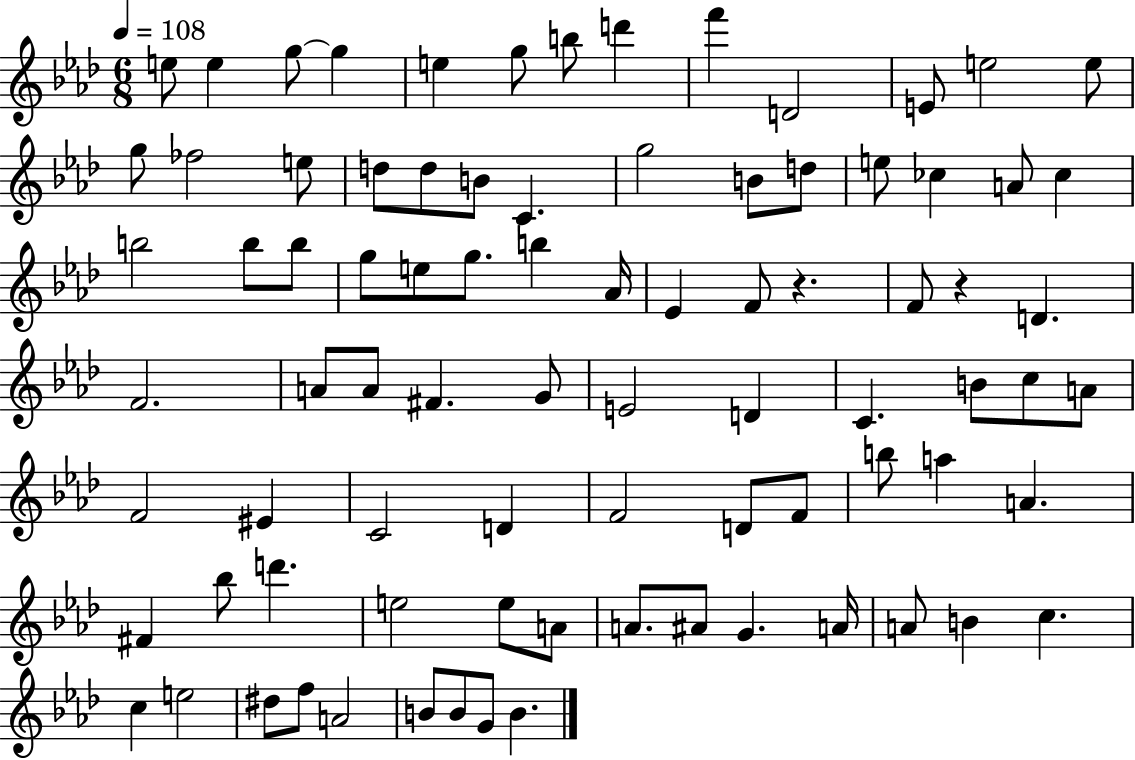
X:1
T:
M:6/8
L:1/8
Q:1/4=108
K:Ab
=e =e2 g- g2 | =e2 g =b =d'2 | f'2 =D4 | =E =e4 =e |
g _f4 =e | =d =d =B C3 | g4 =B =d | =e _c2 =A _c2 |
=b4 =b =b | g =e g3/2 =b2 A/2 | E2 F z3 | F z2 =D3 |
F6 | =A =A ^F3 G | =E4 =D2 | C3 =B c =A |
F4 ^E2 | C4 =D2 | F4 =D F | =b =a2 =A3 |
^F2 b =d'3 | =e4 =e =A | =A3/2 ^A G3 =A/2 | =A =B2 c3 |
c2 =e4 | ^d f =A4 | =B =B G =B3 |]